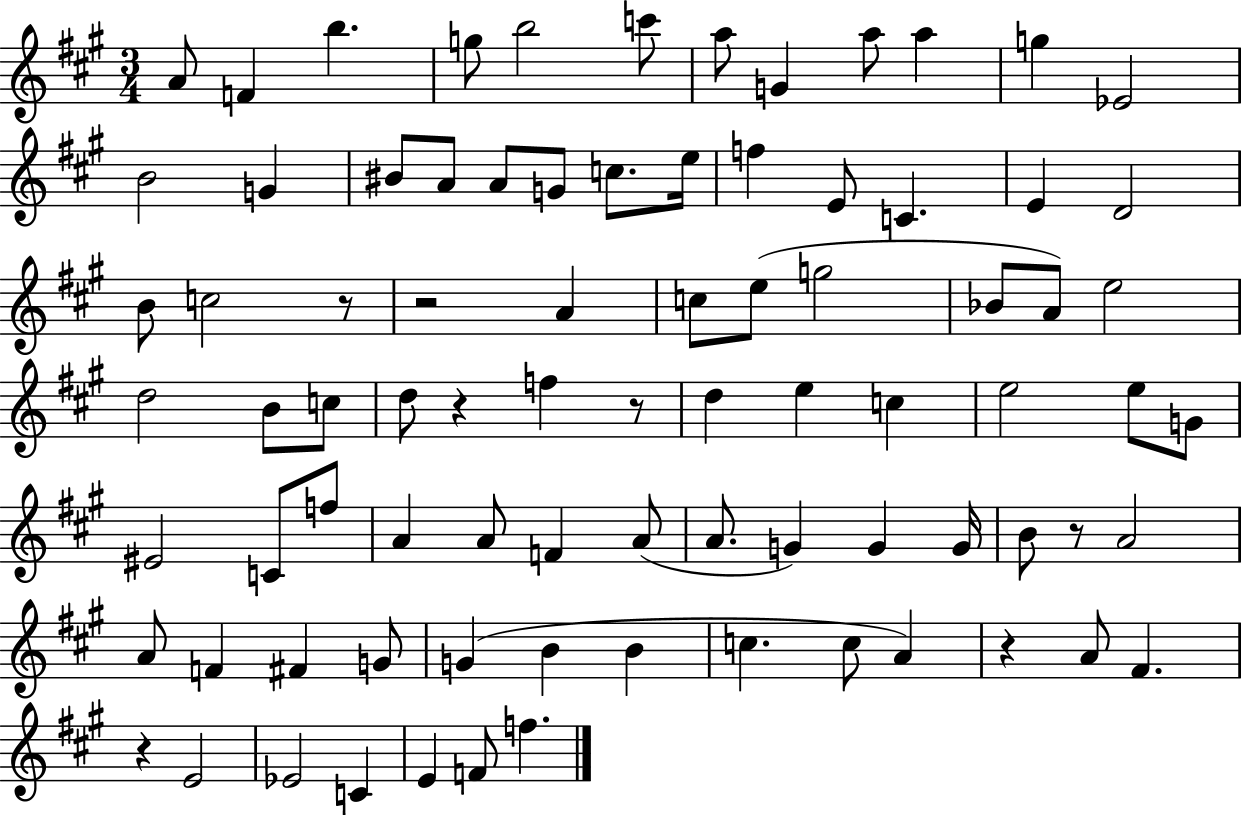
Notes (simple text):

A4/e F4/q B5/q. G5/e B5/h C6/e A5/e G4/q A5/e A5/q G5/q Eb4/h B4/h G4/q B#4/e A4/e A4/e G4/e C5/e. E5/s F5/q E4/e C4/q. E4/q D4/h B4/e C5/h R/e R/h A4/q C5/e E5/e G5/h Bb4/e A4/e E5/h D5/h B4/e C5/e D5/e R/q F5/q R/e D5/q E5/q C5/q E5/h E5/e G4/e E#4/h C4/e F5/e A4/q A4/e F4/q A4/e A4/e. G4/q G4/q G4/s B4/e R/e A4/h A4/e F4/q F#4/q G4/e G4/q B4/q B4/q C5/q. C5/e A4/q R/q A4/e F#4/q. R/q E4/h Eb4/h C4/q E4/q F4/e F5/q.